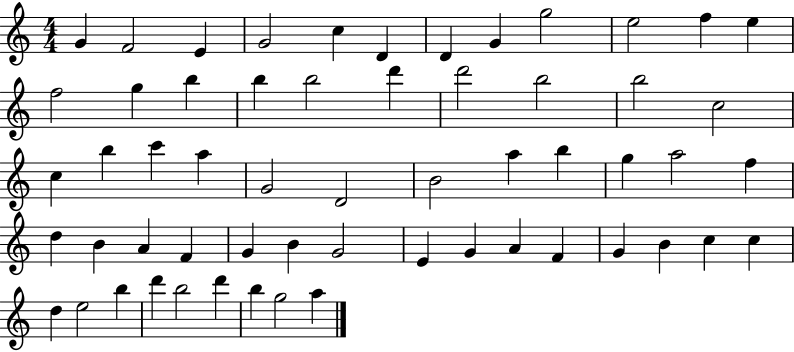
G4/q F4/h E4/q G4/h C5/q D4/q D4/q G4/q G5/h E5/h F5/q E5/q F5/h G5/q B5/q B5/q B5/h D6/q D6/h B5/h B5/h C5/h C5/q B5/q C6/q A5/q G4/h D4/h B4/h A5/q B5/q G5/q A5/h F5/q D5/q B4/q A4/q F4/q G4/q B4/q G4/h E4/q G4/q A4/q F4/q G4/q B4/q C5/q C5/q D5/q E5/h B5/q D6/q B5/h D6/q B5/q G5/h A5/q